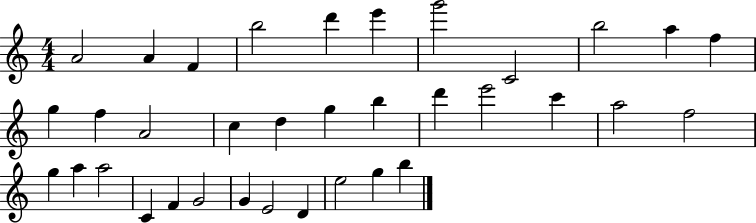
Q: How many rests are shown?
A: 0